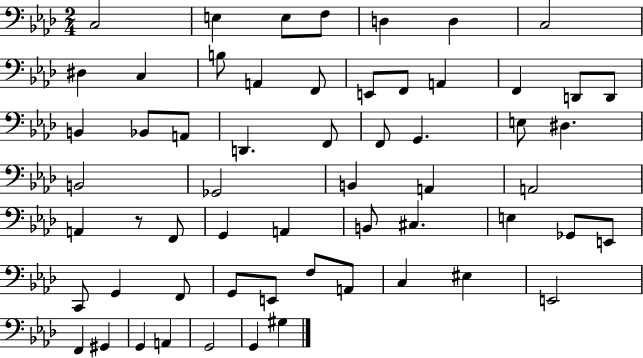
C3/h E3/q E3/e F3/e D3/q D3/q C3/h D#3/q C3/q B3/e A2/q F2/e E2/e F2/e A2/q F2/q D2/e D2/e B2/q Bb2/e A2/e D2/q. F2/e F2/e G2/q. E3/e D#3/q. B2/h Gb2/h B2/q A2/q A2/h A2/q R/e F2/e G2/q A2/q B2/e C#3/q. E3/q Gb2/e E2/e C2/e G2/q F2/e G2/e E2/e F3/e A2/e C3/q E#3/q E2/h F2/q G#2/q G2/q A2/q G2/h G2/q G#3/q